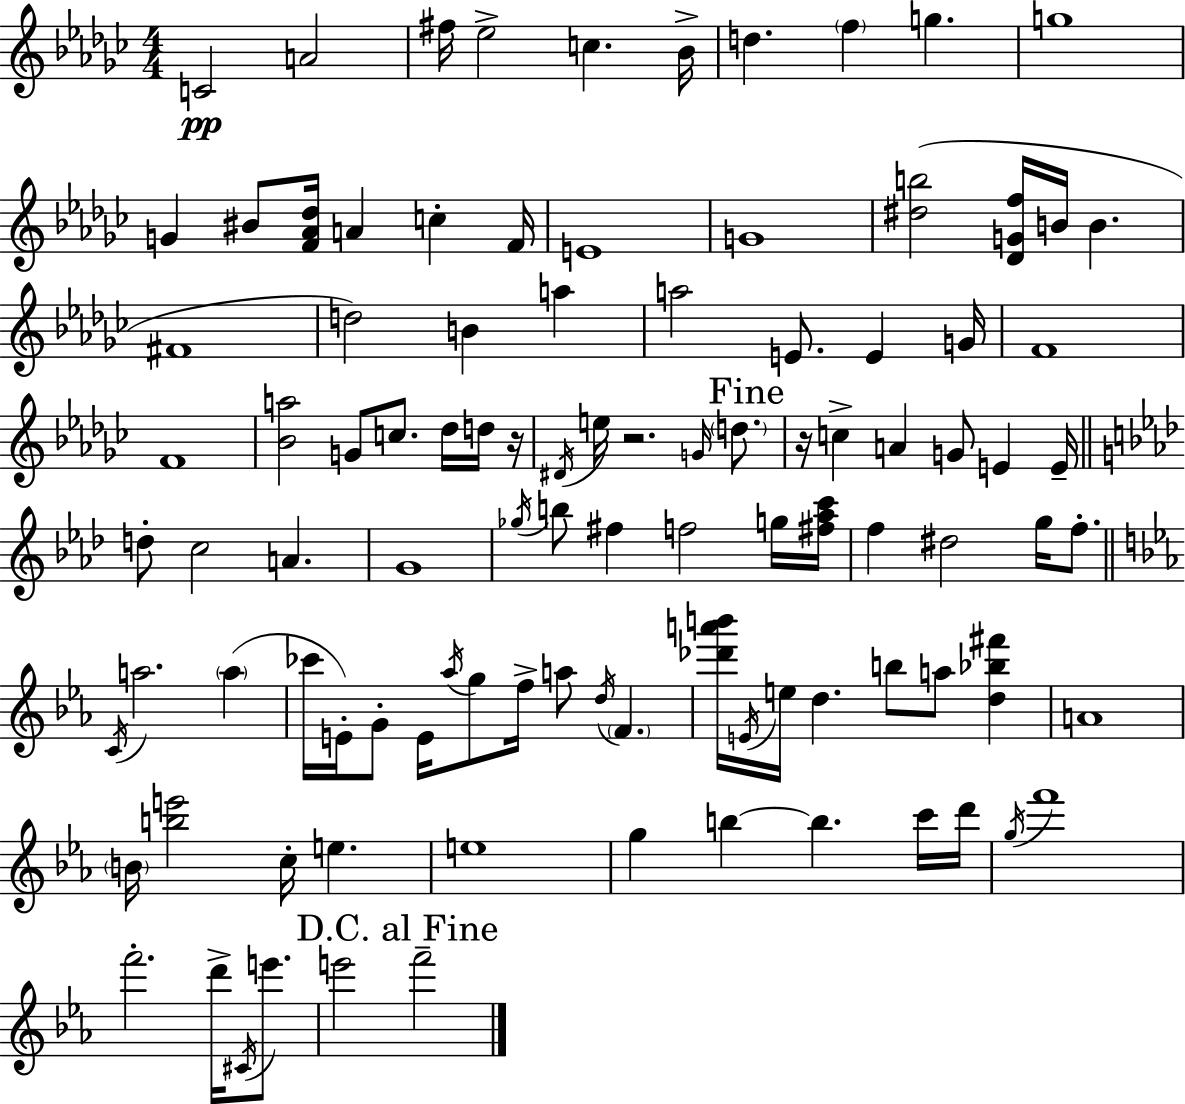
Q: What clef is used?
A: treble